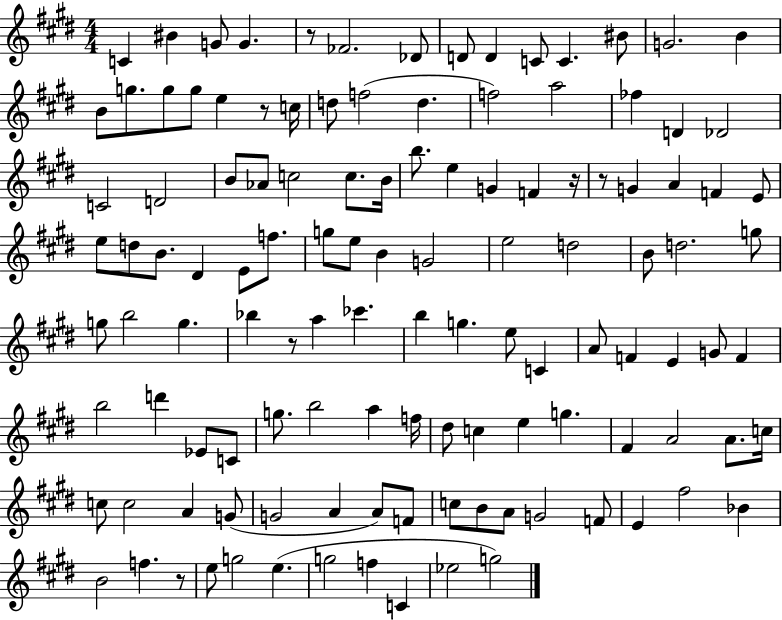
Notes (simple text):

C4/q B#4/q G4/e G4/q. R/e Fb4/h. Db4/e D4/e D4/q C4/e C4/q. B#4/e G4/h. B4/q B4/e G5/e. G5/e G5/e E5/q R/e C5/s D5/e F5/h D5/q. F5/h A5/h Fb5/q D4/q Db4/h C4/h D4/h B4/e Ab4/e C5/h C5/e. B4/s B5/e. E5/q G4/q F4/q R/s R/e G4/q A4/q F4/q E4/e E5/e D5/e B4/e. D#4/q E4/e F5/e. G5/e E5/e B4/q G4/h E5/h D5/h B4/e D5/h. G5/e G5/e B5/h G5/q. Bb5/q R/e A5/q Cb6/q. B5/q G5/q. E5/e C4/q A4/e F4/q E4/q G4/e F4/q B5/h D6/q Eb4/e C4/e G5/e. B5/h A5/q F5/s D#5/e C5/q E5/q G5/q. F#4/q A4/h A4/e. C5/s C5/e C5/h A4/q G4/e G4/h A4/q A4/e F4/e C5/e B4/e A4/e G4/h F4/e E4/q F#5/h Bb4/q B4/h F5/q. R/e E5/e G5/h E5/q. G5/h F5/q C4/q Eb5/h G5/h